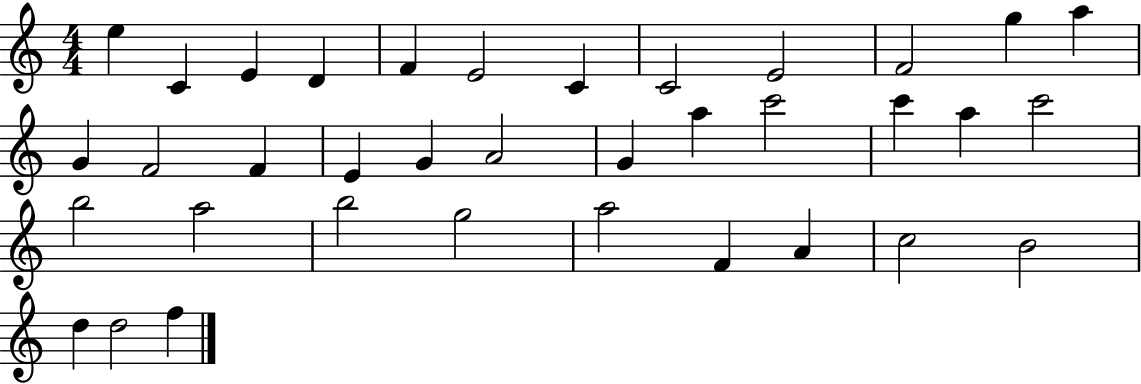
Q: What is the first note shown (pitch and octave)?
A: E5